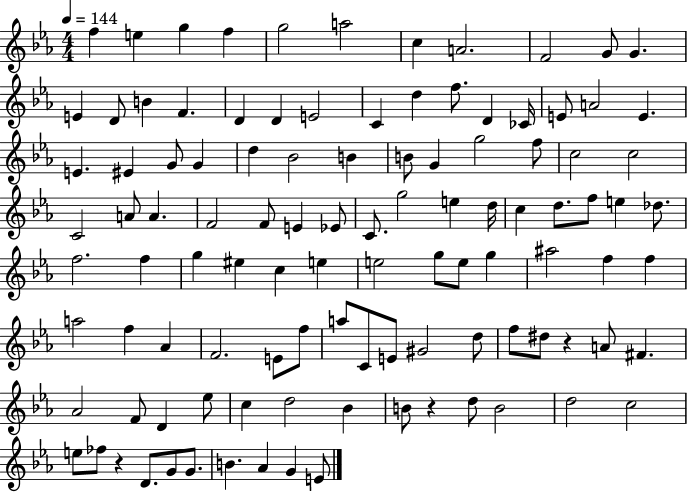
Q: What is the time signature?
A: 4/4